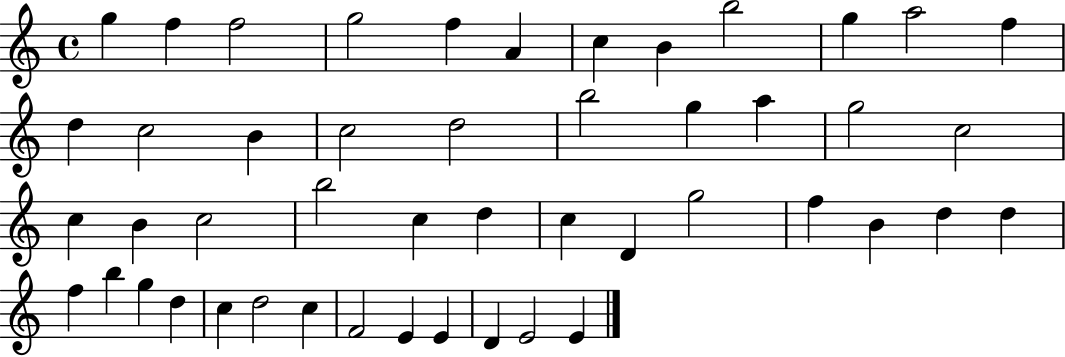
G5/q F5/q F5/h G5/h F5/q A4/q C5/q B4/q B5/h G5/q A5/h F5/q D5/q C5/h B4/q C5/h D5/h B5/h G5/q A5/q G5/h C5/h C5/q B4/q C5/h B5/h C5/q D5/q C5/q D4/q G5/h F5/q B4/q D5/q D5/q F5/q B5/q G5/q D5/q C5/q D5/h C5/q F4/h E4/q E4/q D4/q E4/h E4/q